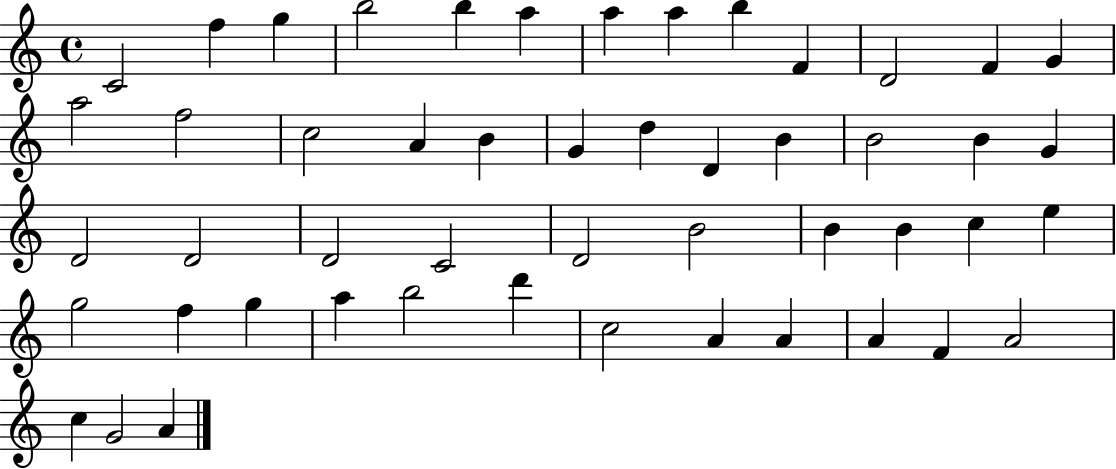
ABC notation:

X:1
T:
M:C
L:1/8
K:C
C4 f2 g2 | b4 b2 a2 | a2 a2 b2 F2 | D4 F2 G2 |
a4 f4 | c4 A2 B2 | G2 d2 D2 B2 | B4 B2 G2 |
D4 D4 | D4 C4 | D4 B4 | B2 B2 c2 e2 |
g4 f2 g2 | a2 b4 d'2 | c4 A2 A2 | A2 F2 A4 |
c2 G4 A2 |]